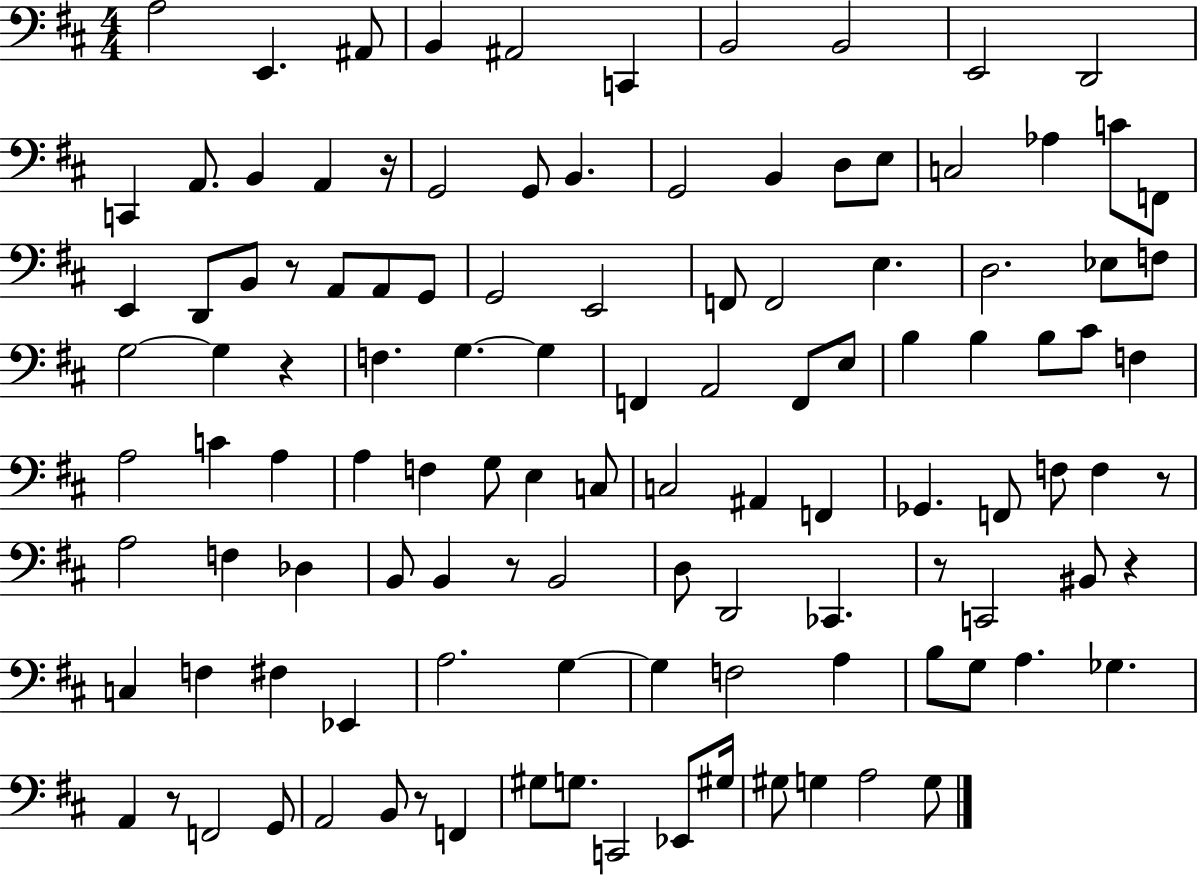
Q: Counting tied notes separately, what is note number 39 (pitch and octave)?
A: F3